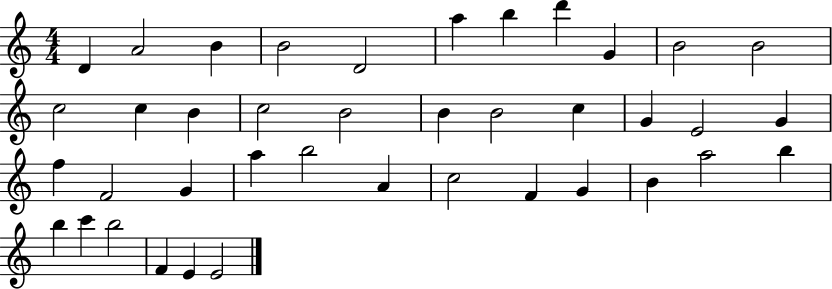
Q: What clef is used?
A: treble